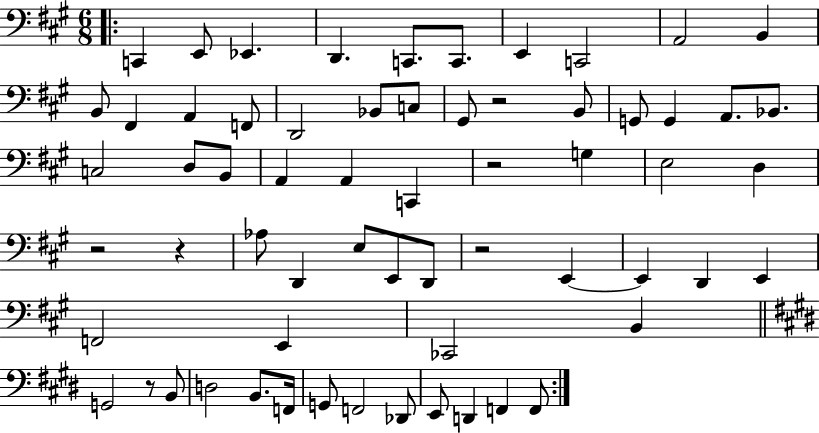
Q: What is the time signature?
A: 6/8